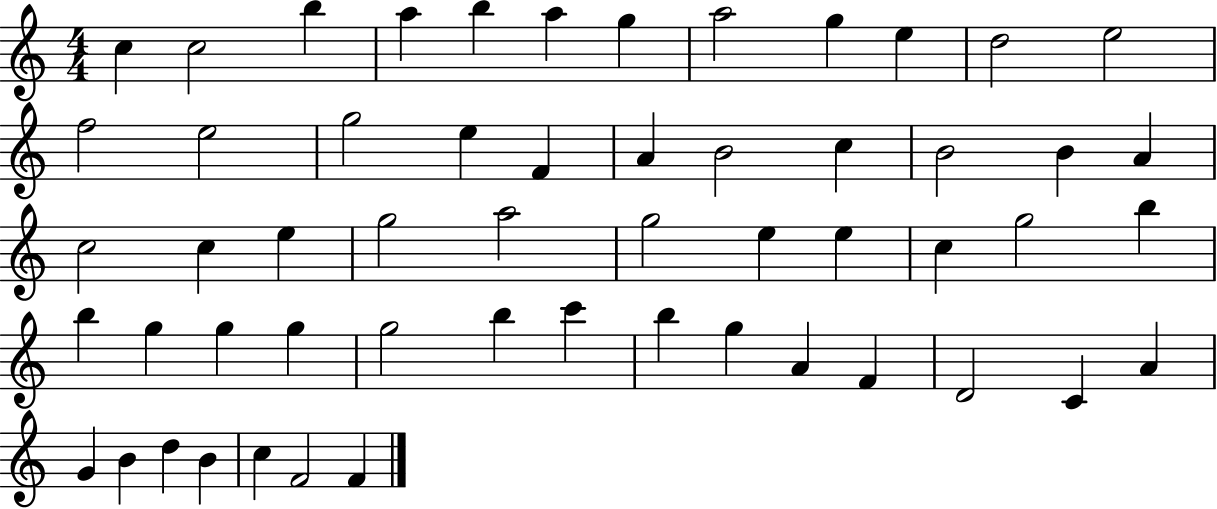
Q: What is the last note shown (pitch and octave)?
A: F4